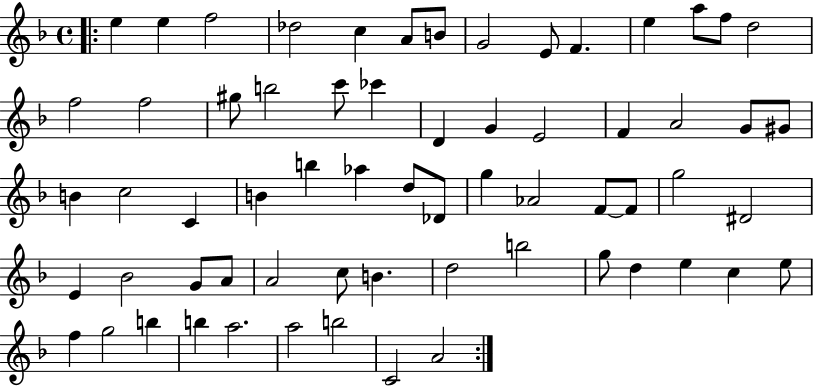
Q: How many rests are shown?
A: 0